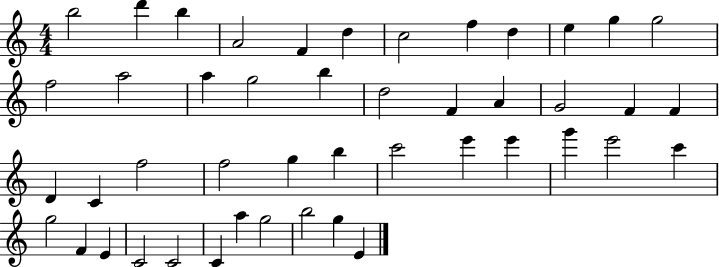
B5/h D6/q B5/q A4/h F4/q D5/q C5/h F5/q D5/q E5/q G5/q G5/h F5/h A5/h A5/q G5/h B5/q D5/h F4/q A4/q G4/h F4/q F4/q D4/q C4/q F5/h F5/h G5/q B5/q C6/h E6/q E6/q G6/q E6/h C6/q G5/h F4/q E4/q C4/h C4/h C4/q A5/q G5/h B5/h G5/q E4/q